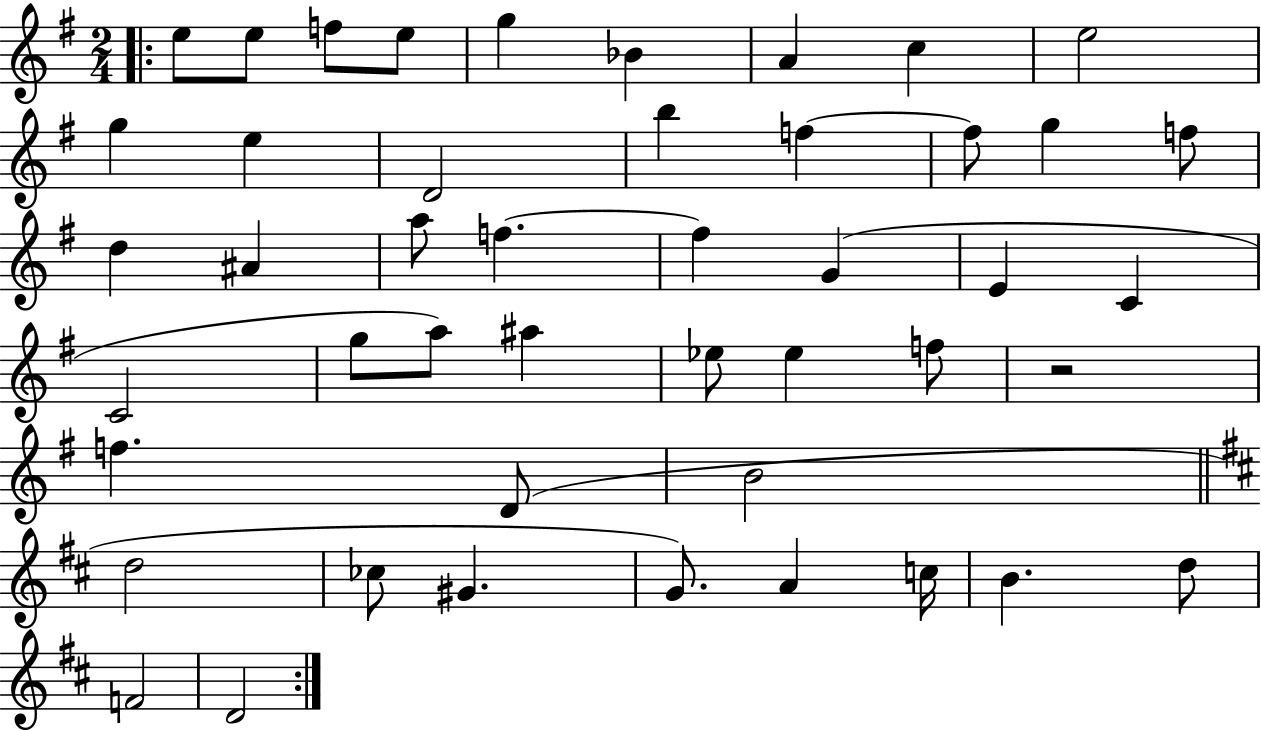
X:1
T:
M:2/4
L:1/8
K:G
|: e e =f e | g2 _B2 | A2 c2 | e4 |
g2 e2 | D4 | b2 =f2- | =f g2 =f |
d2 ^A2 | a =f3- | =f2 (G2 | E2 C2 |
C4 | g a) ^a2 | _e _e2 =f | z4 |
=f3 (D | B4 ||
K:Bm
d4 | _c ^G3 | G3/2) A2 =c/2 | B3 d |
=F4 | D4 :|